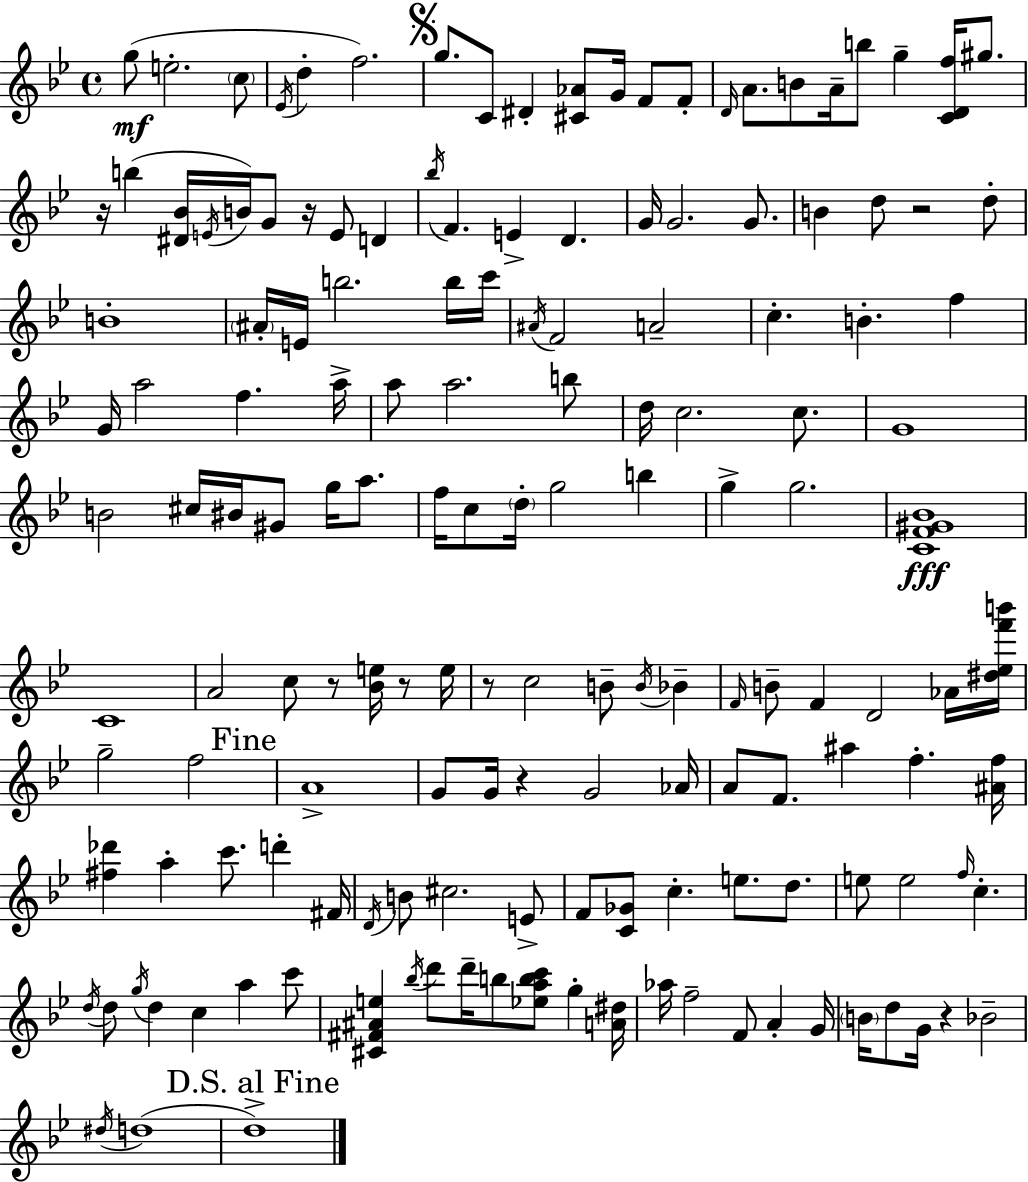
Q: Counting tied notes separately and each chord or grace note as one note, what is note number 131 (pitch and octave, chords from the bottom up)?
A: D6